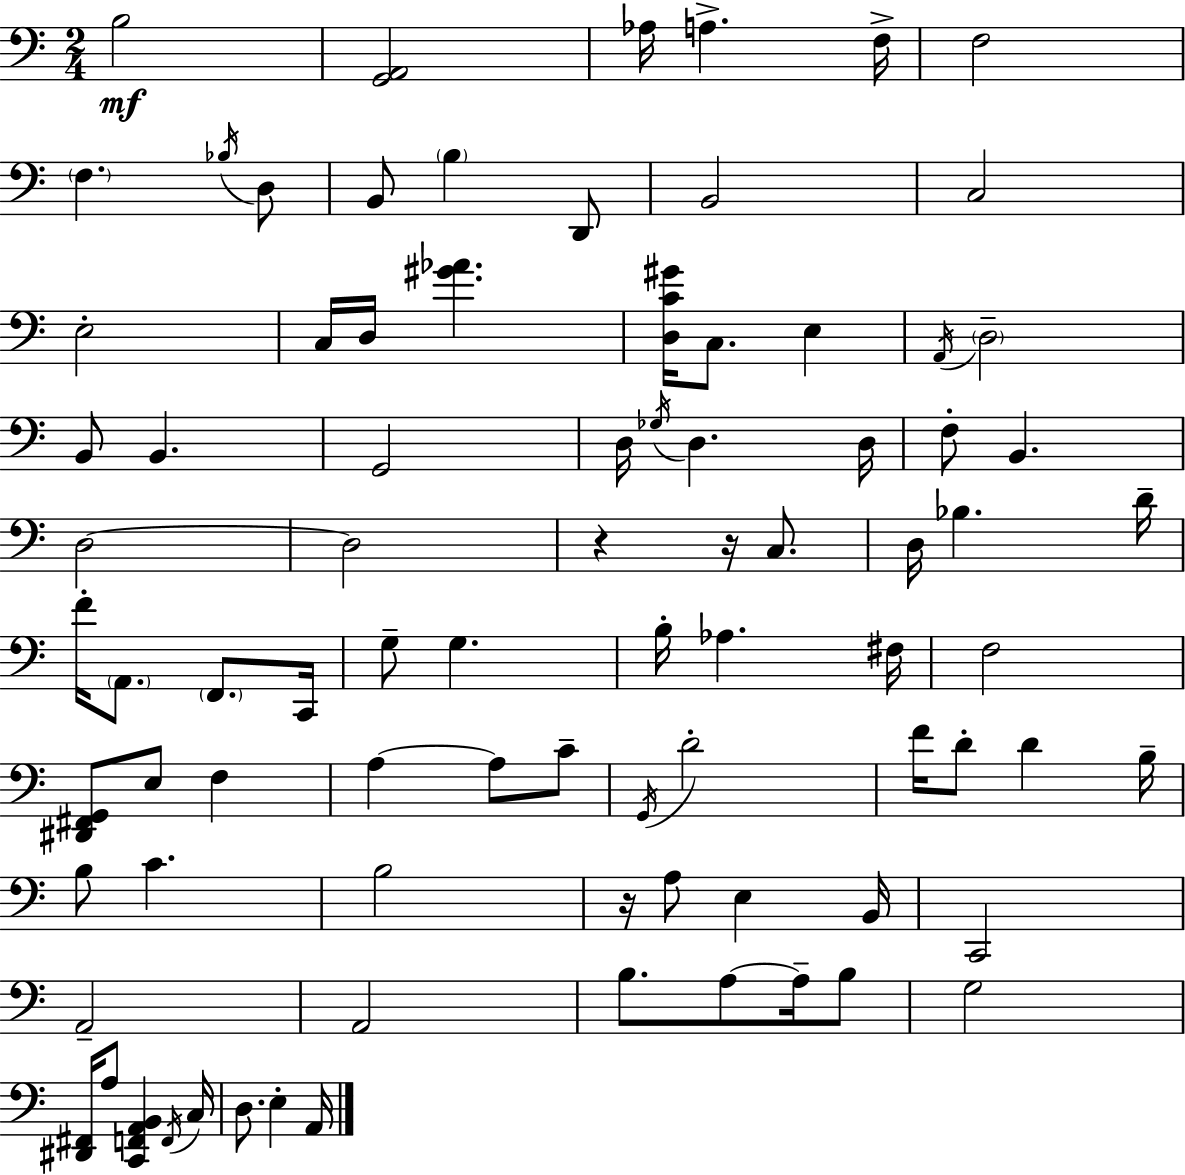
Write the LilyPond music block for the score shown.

{
  \clef bass
  \numericTimeSignature
  \time 2/4
  \key a \minor
  b2\mf | <g, a,>2 | aes16 a4.-> f16-> | f2 | \break \parenthesize f4. \acciaccatura { bes16 } d8 | b,8 \parenthesize b4 d,8 | b,2 | c2 | \break e2-. | c16 d16 <gis' aes'>4. | <d c' gis'>16 c8. e4 | \acciaccatura { a,16 } \parenthesize d2-- | \break b,8 b,4. | g,2 | d16 \acciaccatura { ges16 } d4. d16 | f8-. b,4. | \break d2~ | d2 | r4 r16 c8. | d16 bes4. d'16-- | \break f'16-. \parenthesize a,8. \parenthesize f,8. c,16 | g8-- g4. | b16-. aes4. fis16 | f2 | \break <dis, fis, g,>8 e8 f4 | a4~ a8 c'8-- | \acciaccatura { g,16 } d'2-. | f'16 d'8-. d'4 b16-- | \break b8 c'4. | b2 | r16 a8 e4 b,16 | c,2 | \break a,2-- | a,2 | b8. a8~ a16-- b8 | g2 | \break <dis, fis,>16 a8 <c, f, a, b,>4 \acciaccatura { f,16 } c16 | d8. e4-. a,16 | \bar "|."
}